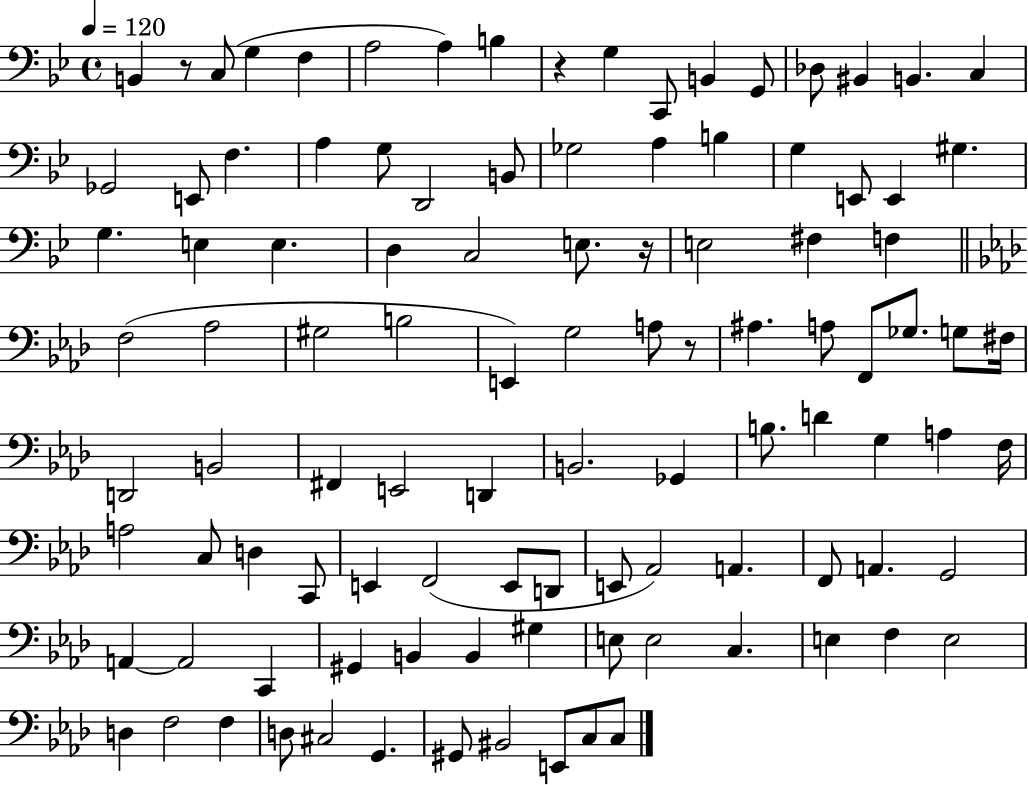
{
  \clef bass
  \time 4/4
  \defaultTimeSignature
  \key bes \major
  \tempo 4 = 120
  b,4 r8 c8( g4 f4 | a2 a4) b4 | r4 g4 c,8 b,4 g,8 | des8 bis,4 b,4. c4 | \break ges,2 e,8 f4. | a4 g8 d,2 b,8 | ges2 a4 b4 | g4 e,8 e,4 gis4. | \break g4. e4 e4. | d4 c2 e8. r16 | e2 fis4 f4 | \bar "||" \break \key f \minor f2( aes2 | gis2 b2 | e,4) g2 a8 r8 | ais4. a8 f,8 ges8. g8 fis16 | \break d,2 b,2 | fis,4 e,2 d,4 | b,2. ges,4 | b8. d'4 g4 a4 f16 | \break a2 c8 d4 c,8 | e,4 f,2( e,8 d,8 | e,8 aes,2) a,4. | f,8 a,4. g,2 | \break a,4~ a,2 c,4 | gis,4 b,4 b,4 gis4 | e8 e2 c4. | e4 f4 e2 | \break d4 f2 f4 | d8 cis2 g,4. | gis,8 bis,2 e,8 c8 c8 | \bar "|."
}